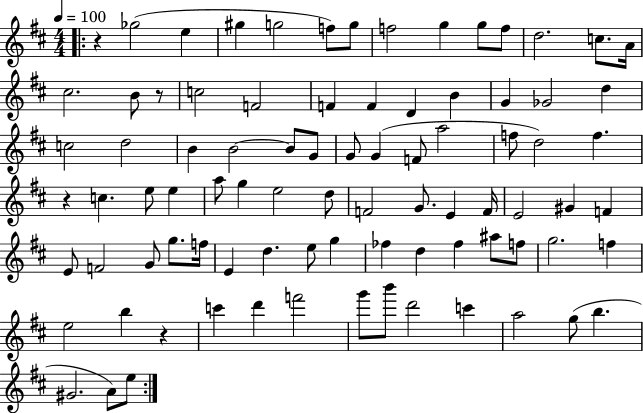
R/q Gb5/h E5/q G#5/q G5/h F5/e G5/e F5/h G5/q G5/e F5/e D5/h. C5/e. A4/s C#5/h. B4/e R/e C5/h F4/h F4/q F4/q D4/q B4/q G4/q Gb4/h D5/q C5/h D5/h B4/q B4/h B4/e G4/e G4/e G4/q F4/e A5/h F5/e D5/h F5/q. R/q C5/q. E5/e E5/q A5/e G5/q E5/h D5/e F4/h G4/e. E4/q F4/s E4/h G#4/q F4/q E4/e F4/h G4/e G5/e. F5/s E4/q D5/q. E5/e G5/q Fb5/q D5/q Fb5/q A#5/e F5/e G5/h. F5/q E5/h B5/q R/q C6/q D6/q F6/h G6/e B6/e D6/h C6/q A5/h G5/e B5/q. G#4/h. A4/e E5/e